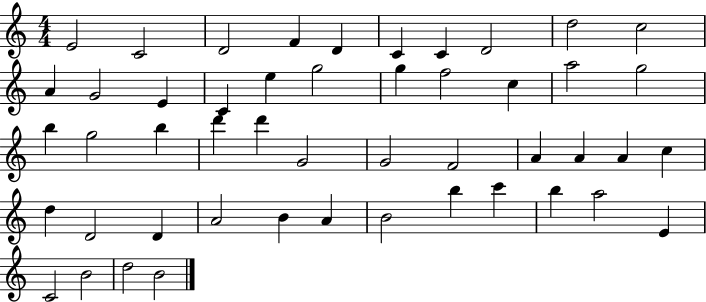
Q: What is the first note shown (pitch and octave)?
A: E4